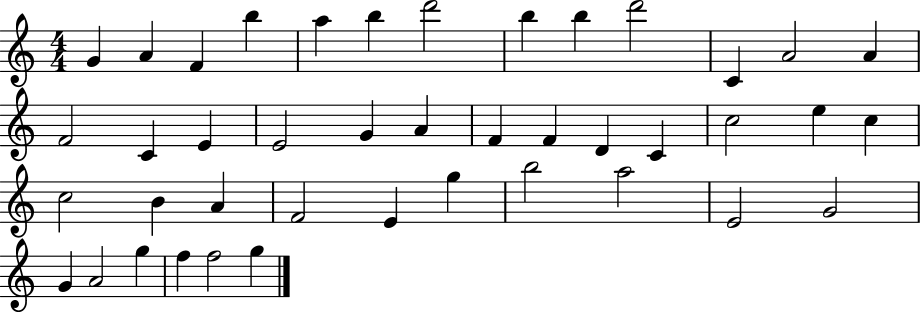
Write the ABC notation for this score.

X:1
T:
M:4/4
L:1/8
K:C
G2 A2 F2 b2 | a2 b2 d'4 | b2 b2 d'4 | C2 A4 A2 |
F4 C2 E2 | E4 G2 A2 | F2 F2 D2 C2 | c4 e2 c2 |
c4 B2 A2 | F4 E2 g2 | b4 a4 | E4 G4 |
G2 A4 g2 | f2 f4 g2 |]